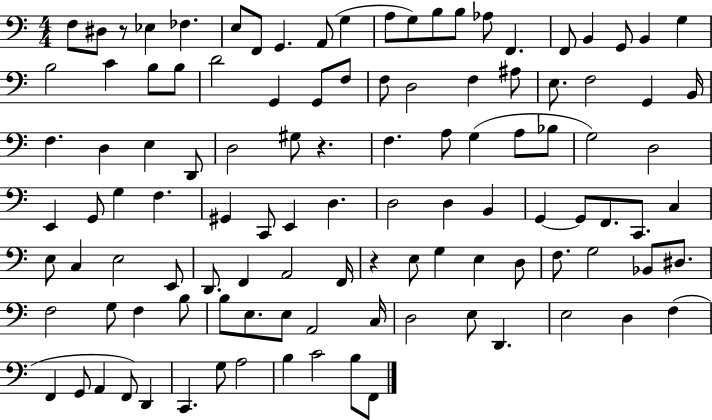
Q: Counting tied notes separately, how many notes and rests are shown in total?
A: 111